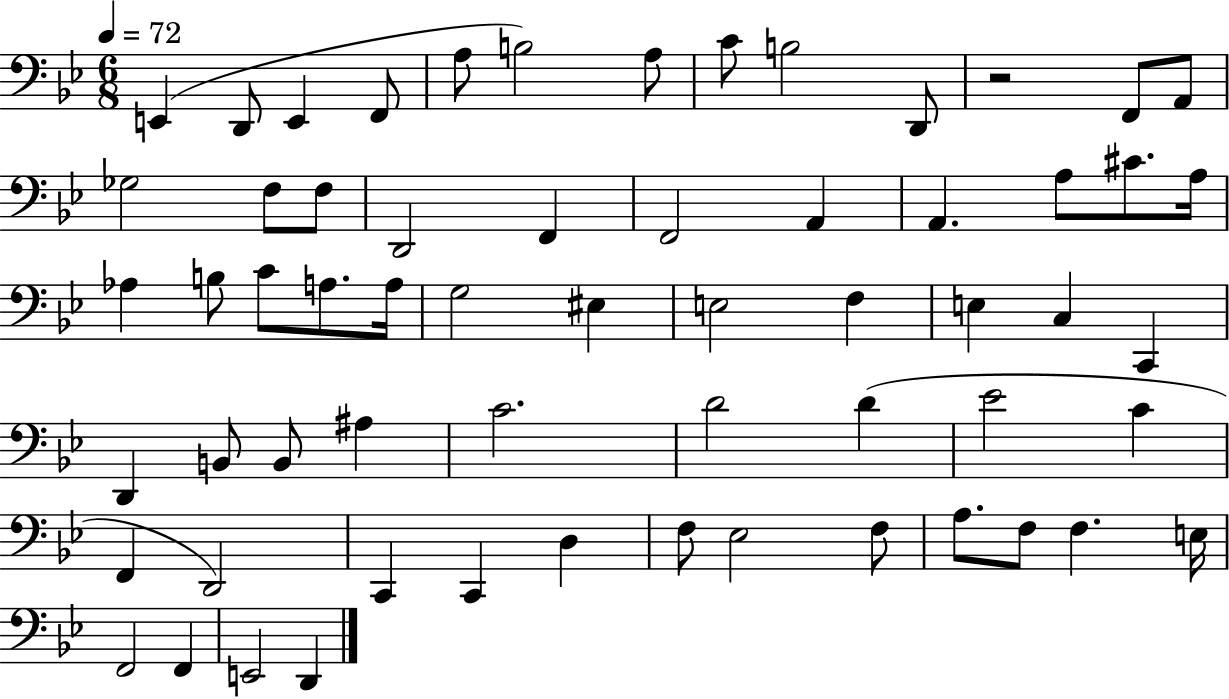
E2/q D2/e E2/q F2/e A3/e B3/h A3/e C4/e B3/h D2/e R/h F2/e A2/e Gb3/h F3/e F3/e D2/h F2/q F2/h A2/q A2/q. A3/e C#4/e. A3/s Ab3/q B3/e C4/e A3/e. A3/s G3/h E#3/q E3/h F3/q E3/q C3/q C2/q D2/q B2/e B2/e A#3/q C4/h. D4/h D4/q Eb4/h C4/q F2/q D2/h C2/q C2/q D3/q F3/e Eb3/h F3/e A3/e. F3/e F3/q. E3/s F2/h F2/q E2/h D2/q